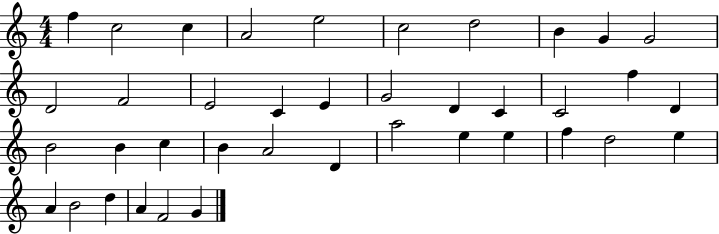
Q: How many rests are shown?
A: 0